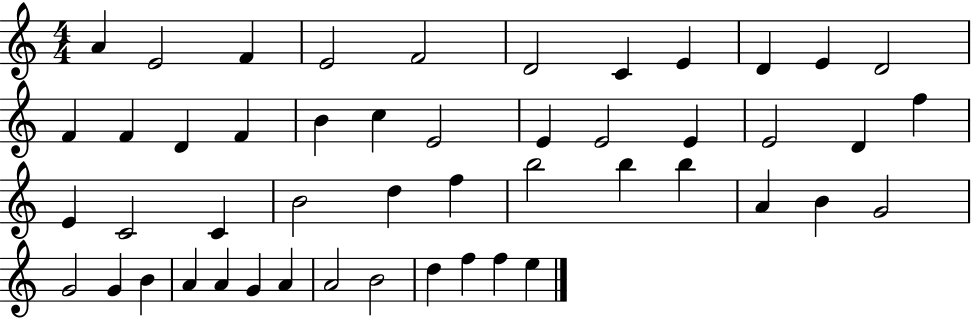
{
  \clef treble
  \numericTimeSignature
  \time 4/4
  \key c \major
  a'4 e'2 f'4 | e'2 f'2 | d'2 c'4 e'4 | d'4 e'4 d'2 | \break f'4 f'4 d'4 f'4 | b'4 c''4 e'2 | e'4 e'2 e'4 | e'2 d'4 f''4 | \break e'4 c'2 c'4 | b'2 d''4 f''4 | b''2 b''4 b''4 | a'4 b'4 g'2 | \break g'2 g'4 b'4 | a'4 a'4 g'4 a'4 | a'2 b'2 | d''4 f''4 f''4 e''4 | \break \bar "|."
}